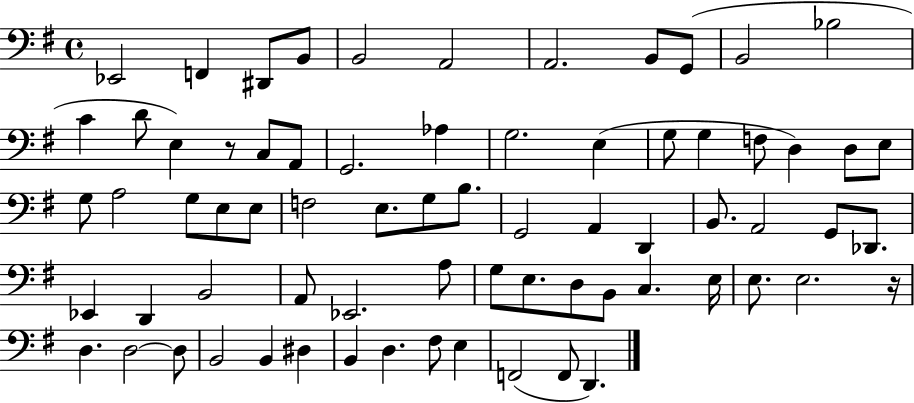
Eb2/h F2/q D#2/e B2/e B2/h A2/h A2/h. B2/e G2/e B2/h Bb3/h C4/q D4/e E3/q R/e C3/e A2/e G2/h. Ab3/q G3/h. E3/q G3/e G3/q F3/e D3/q D3/e E3/e G3/e A3/h G3/e E3/e E3/e F3/h E3/e. G3/e B3/e. G2/h A2/q D2/q B2/e. A2/h G2/e Db2/e. Eb2/q D2/q B2/h A2/e Eb2/h. A3/e G3/e E3/e. D3/e B2/e C3/q. E3/s E3/e. E3/h. R/s D3/q. D3/h D3/e B2/h B2/q D#3/q B2/q D3/q. F#3/e E3/q F2/h F2/e D2/q.